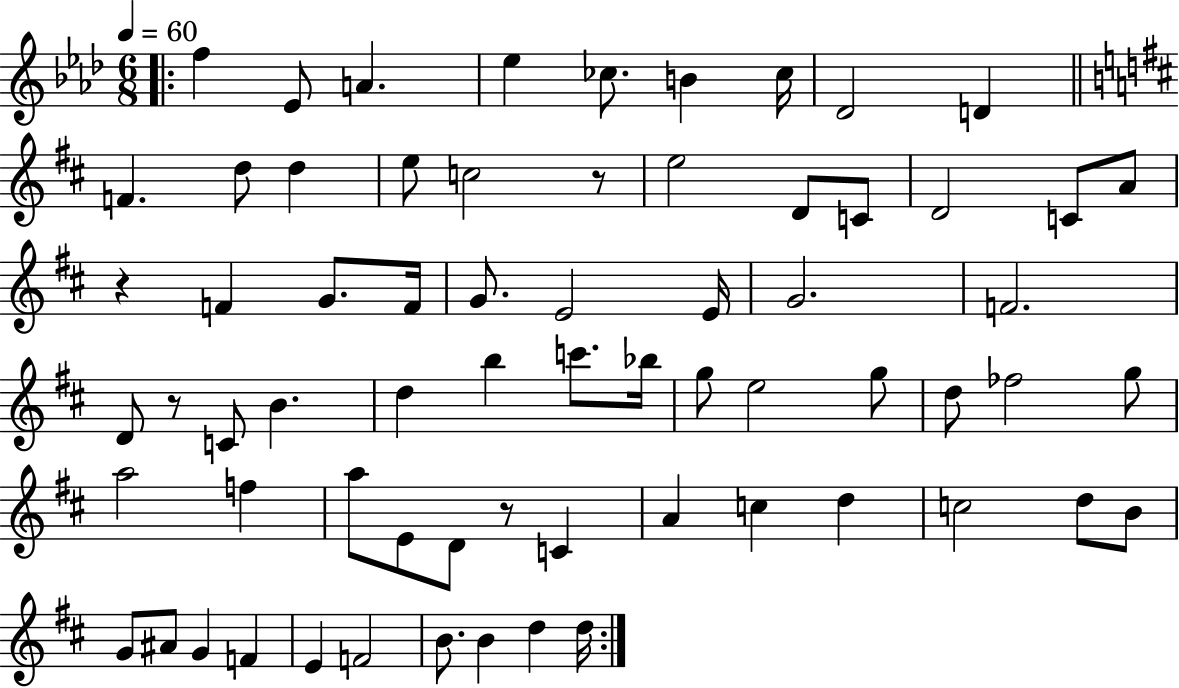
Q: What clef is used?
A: treble